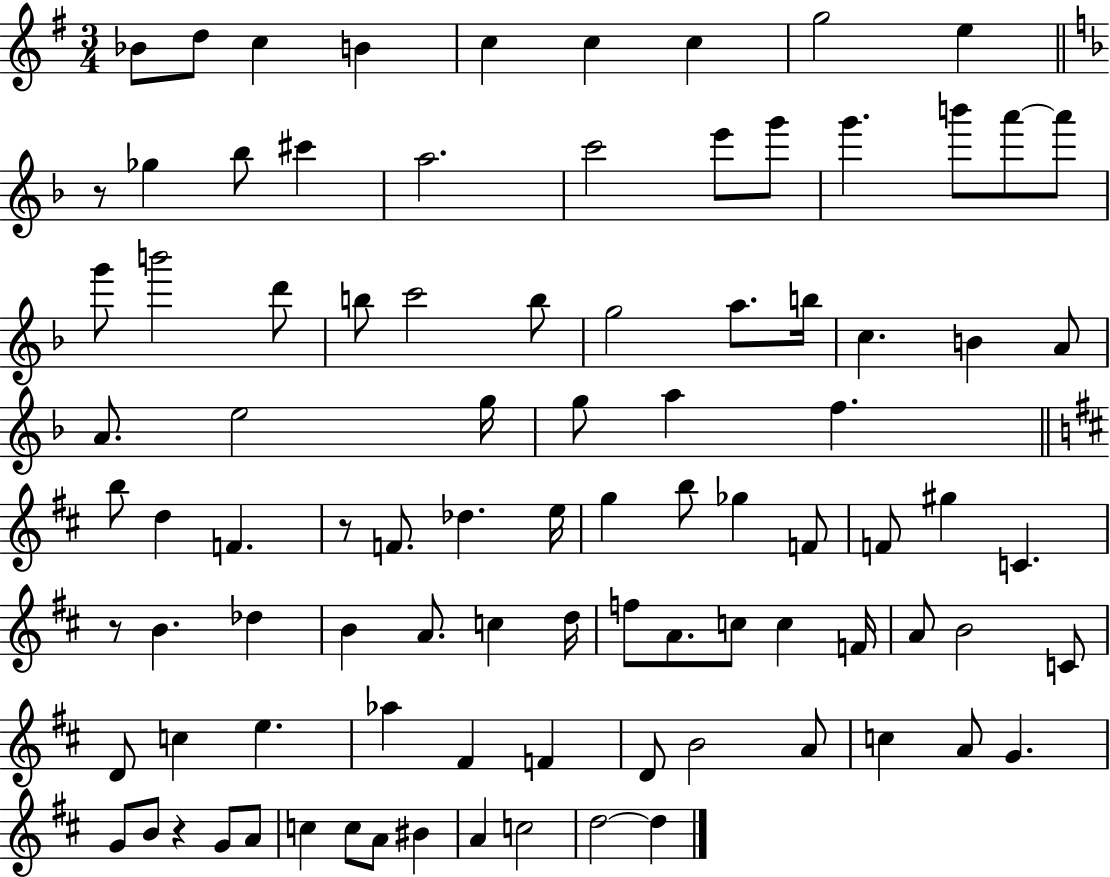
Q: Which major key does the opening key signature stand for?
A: G major